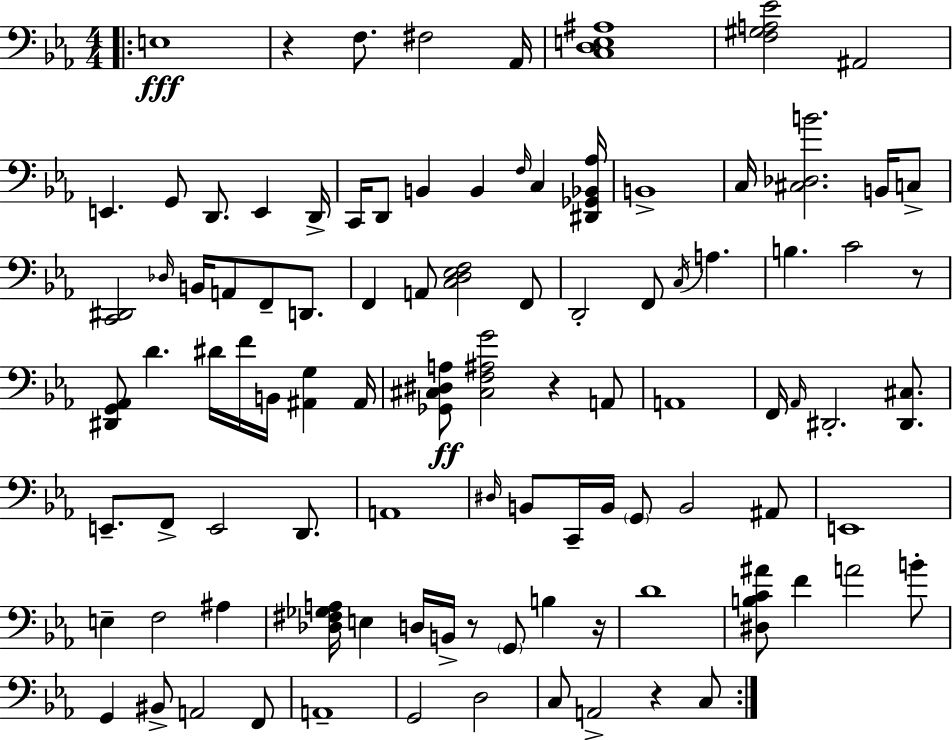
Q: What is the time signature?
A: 4/4